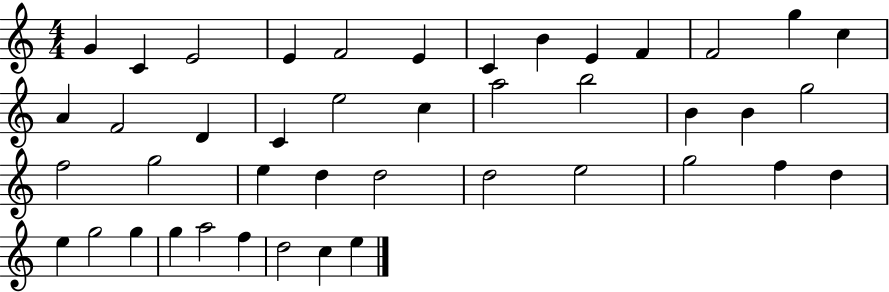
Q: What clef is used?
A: treble